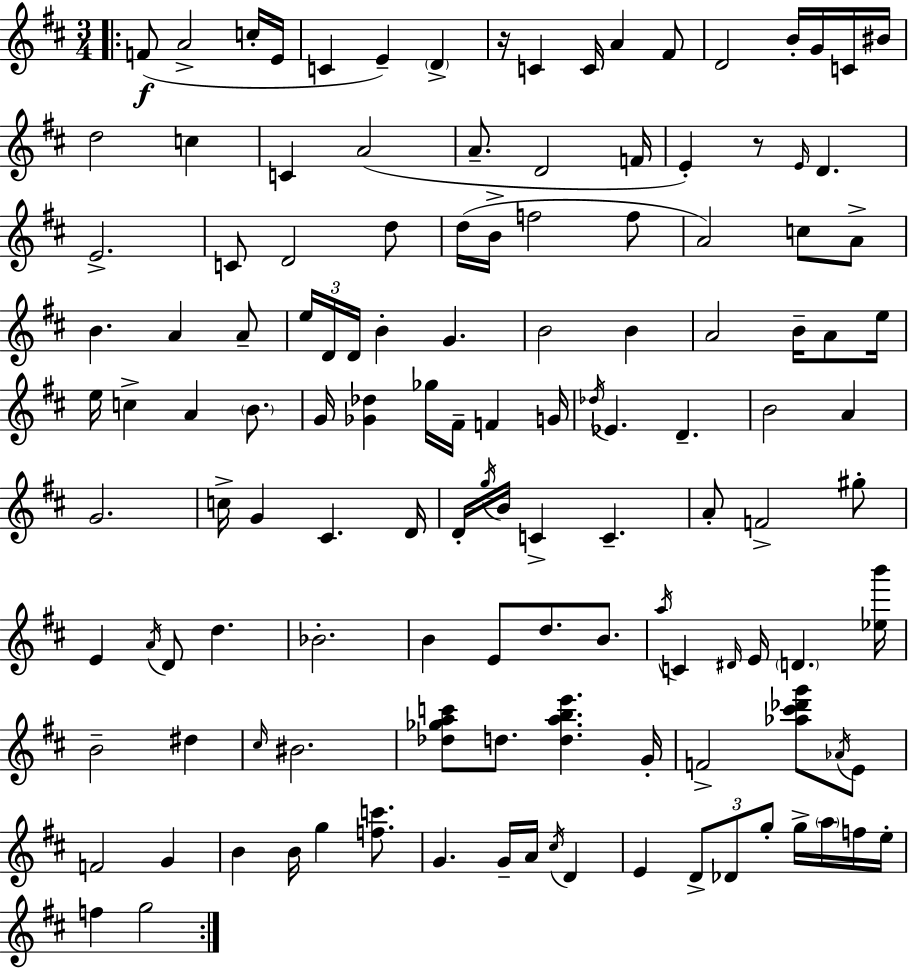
{
  \clef treble
  \numericTimeSignature
  \time 3/4
  \key d \major
  \repeat volta 2 { \bar ".|:" f'8(\f a'2-> c''16-. e'16 | c'4 e'4--) \parenthesize d'4-> | r16 c'4 c'16 a'4 fis'8 | d'2 b'16-. g'16 c'16 bis'16 | \break d''2 c''4 | c'4 a'2( | a'8.-- d'2 f'16 | e'4-.) r8 \grace { e'16 } d'4. | \break e'2.-> | c'8 d'2 d''8 | d''16( b'16-> f''2 f''8 | a'2) c''8 a'8-> | \break b'4. a'4 a'8-- | \tuplet 3/2 { e''16 d'16 d'16 } b'4-. g'4. | b'2 b'4 | a'2 b'16-- a'8 e''16 | \break e''16 c''4-> a'4 \parenthesize b'8. | g'16 <ges' des''>4 ges''16 fis'16-- f'4 g'16 | \acciaccatura { des''16 } ees'4. d'4.-- | b'2 a'4 | \break g'2. | c''16-> g'4 cis'4. d'16 | d'16-. \acciaccatura { g''16 } b'16 c'4-> c'4.-- | a'8-. f'2-> gis''8-. | \break e'4 \acciaccatura { a'16 } d'8 d''4. | bes'2.-. | b'4 e'8 d''8. b'8. | \acciaccatura { a''16 } c'4 \grace { dis'16 } e'16 \parenthesize d'4. <ees'' b'''>16 | \break b'2-- dis''4 | \grace { cis''16 } bis'2. | <des'' ges'' a'' c'''>8 d''8. <d'' a'' b'' e'''>4. g'16-. | f'2-> <aes'' cis''' des''' g'''>8 \acciaccatura { aes'16 } e'8 | \break f'2 g'4 | b'4 b'16 g''4 <f'' c'''>8. | g'4. g'16-- a'16 \acciaccatura { cis''16 } d'4 | e'4 \tuplet 3/2 { d'8-> des'8 g''8-. } g''16-> \parenthesize a''16 f''16 e''16-. | \break f''4 g''2 | }
}